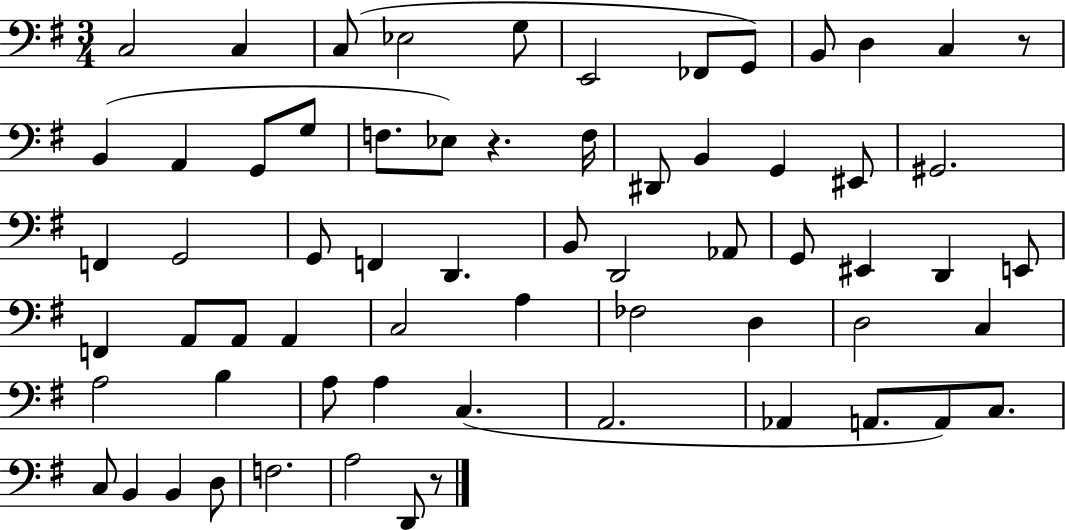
C3/h C3/q C3/e Eb3/h G3/e E2/h Fb2/e G2/e B2/e D3/q C3/q R/e B2/q A2/q G2/e G3/e F3/e. Eb3/e R/q. F3/s D#2/e B2/q G2/q E#2/e G#2/h. F2/q G2/h G2/e F2/q D2/q. B2/e D2/h Ab2/e G2/e E#2/q D2/q E2/e F2/q A2/e A2/e A2/q C3/h A3/q Fb3/h D3/q D3/h C3/q A3/h B3/q A3/e A3/q C3/q. A2/h. Ab2/q A2/e. A2/e C3/e. C3/e B2/q B2/q D3/e F3/h. A3/h D2/e R/e